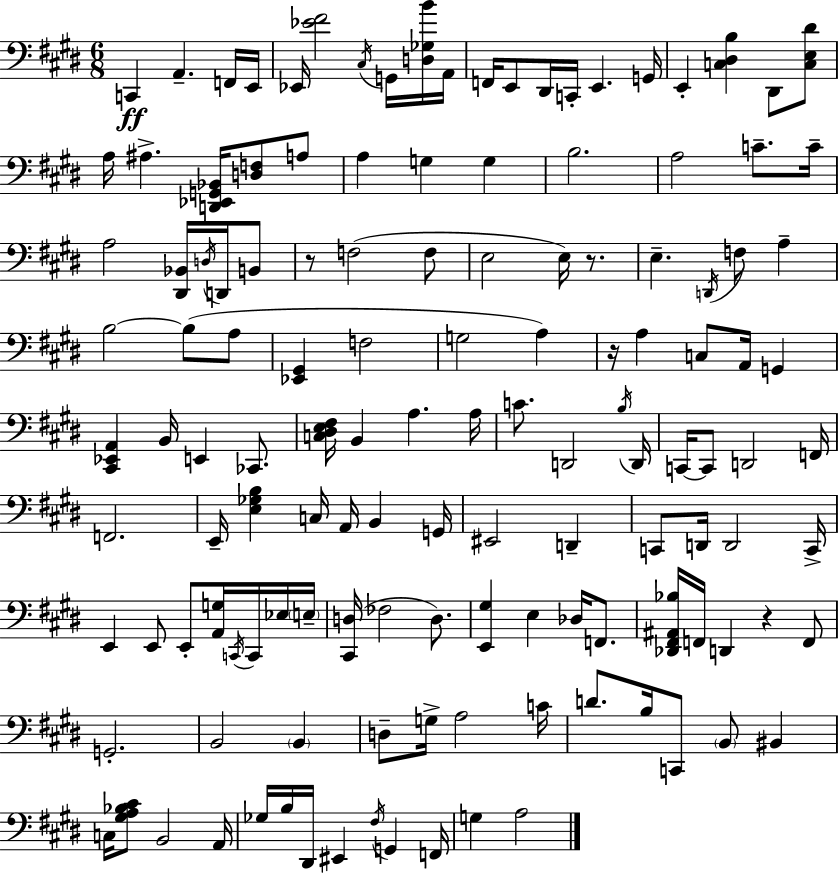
{
  \clef bass
  \numericTimeSignature
  \time 6/8
  \key e \major
  c,4\ff a,4.-- f,16 e,16 | ees,16 <ees' fis'>2 \acciaccatura { cis16 } g,16 <d ges b'>16 a,16 | f,16 e,8 dis,16 c,16-. e,4. g,16 | e,4-. <c dis b>4 dis,8 <c e dis'>8 | \break a16 ais4.-> <d, ees, g, bes,>16 <d f>8 a8 | a4 g4 g4 | b2. | a2 c'8.-- c'16-- | \break a2 <dis, bes,>16 \acciaccatura { d16 } d,16 b,8 | r8 f2( f8 | e2 e16) r8. | e4.-- \acciaccatura { d,16 } f8 a4-- | \break b2~ b8( a8 | <ees, gis,>4 f2 | g2 a4) | r16 a4 c8 a,16 g,4 | \break <cis, ees, a,>4 b,16 e,4 ces,8. | <c dis e fis>16 b,4 a4. a16 | c'8. d,2 \acciaccatura { b16 } d,16 | c,16~ c,8 d,2 f,16 | \break f,2. | e,16-- <e ges b>4 c16 a,16 b,4 g,16 | eis,2 d,4-- | c,8 d,16 d,2 c,16-> | \break e,4 e,8 e,8-. <a, g>16 \acciaccatura { c,16 } c,16 ees16 \parenthesize e16-- | <cis, d>16( fes2 d8.) | <e, gis>4 e4 des16 f,8. | <des, fis, ais, bes>16 f,16 d,4 r4 f,8 | \break g,2.-. | b,2 \parenthesize b,4 | d8-- g16-> a2 c'16 | d'8. b16 c,8 \parenthesize b,8 bis,4 | \break c16 <gis a bes cis'>8 b,2 a,16 | ges16 b16 dis,16 eis,4 \acciaccatura { fis16 } g,4 f,16 | g4 a2 | \bar "|."
}